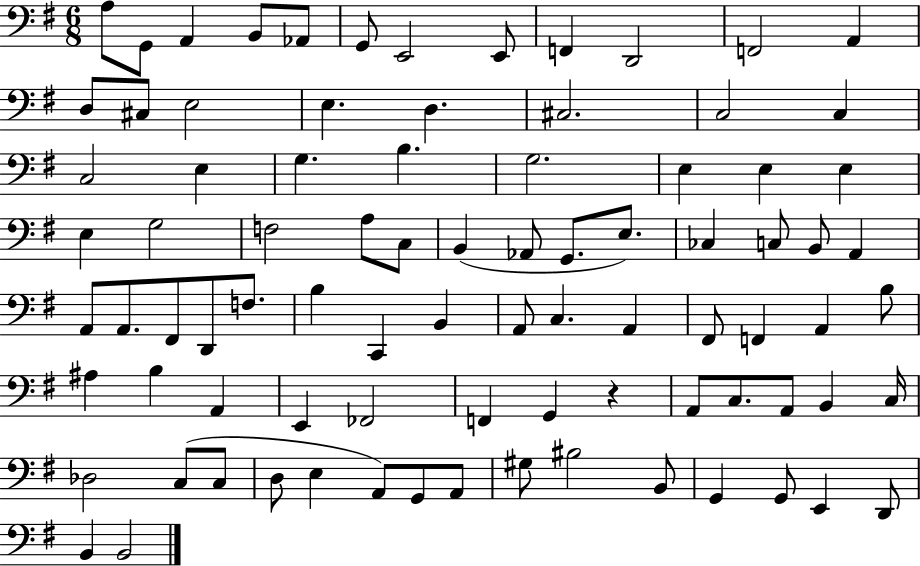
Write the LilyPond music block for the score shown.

{
  \clef bass
  \numericTimeSignature
  \time 6/8
  \key g \major
  a8 g,8 a,4 b,8 aes,8 | g,8 e,2 e,8 | f,4 d,2 | f,2 a,4 | \break d8 cis8 e2 | e4. d4. | cis2. | c2 c4 | \break c2 e4 | g4. b4. | g2. | e4 e4 e4 | \break e4 g2 | f2 a8 c8 | b,4( aes,8 g,8. e8.) | ces4 c8 b,8 a,4 | \break a,8 a,8. fis,8 d,8 f8. | b4 c,4 b,4 | a,8 c4. a,4 | fis,8 f,4 a,4 b8 | \break ais4 b4 a,4 | e,4 fes,2 | f,4 g,4 r4 | a,8 c8. a,8 b,4 c16 | \break des2 c8( c8 | d8 e4 a,8) g,8 a,8 | gis8 bis2 b,8 | g,4 g,8 e,4 d,8 | \break b,4 b,2 | \bar "|."
}